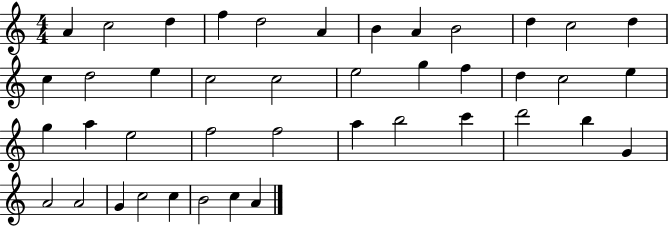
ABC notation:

X:1
T:
M:4/4
L:1/8
K:C
A2 c4 d2 | f2 d4 A2 | B2 A2 B4 | d2 c4 d2 |
c2 d4 e2 | c4 c4 | e4 g2 f2 | d2 c4 e2 |
g2 a2 e4 | f4 f4 | a2 b4 c'2 | d'4 b2 G2 |
A4 A4 | G2 c4 c2 | B4 c2 A2 |]